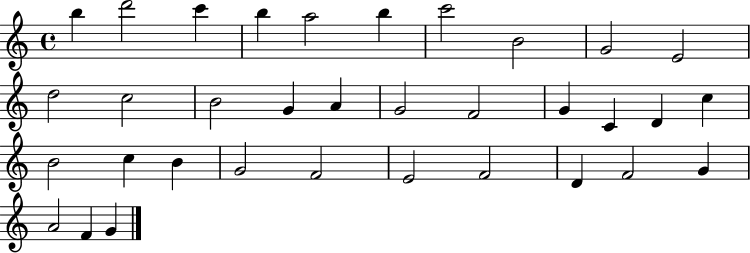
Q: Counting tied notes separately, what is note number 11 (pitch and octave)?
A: D5